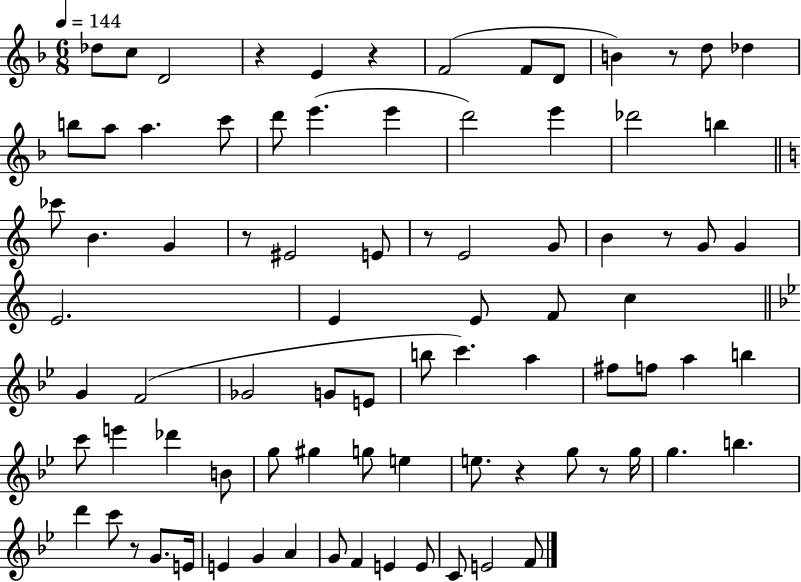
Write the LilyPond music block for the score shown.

{
  \clef treble
  \numericTimeSignature
  \time 6/8
  \key f \major
  \tempo 4 = 144
  des''8 c''8 d'2 | r4 e'4 r4 | f'2( f'8 d'8 | b'4) r8 d''8 des''4 | \break b''8 a''8 a''4. c'''8 | d'''8 e'''4.( e'''4 | d'''2) e'''4 | des'''2 b''4 | \break \bar "||" \break \key a \minor ces'''8 b'4. g'4 | r8 eis'2 e'8 | r8 e'2 g'8 | b'4 r8 g'8 g'4 | \break e'2. | e'4 e'8 f'8 c''4 | \bar "||" \break \key bes \major g'4 f'2( | ges'2 g'8 e'8 | b''8 c'''4.) a''4 | fis''8 f''8 a''4 b''4 | \break c'''8 e'''4 des'''4 b'8 | g''8 gis''4 g''8 e''4 | e''8. r4 g''8 r8 g''16 | g''4. b''4. | \break d'''4 c'''8 r8 g'8. e'16 | e'4 g'4 a'4 | g'8 f'4 e'4 e'8 | c'8 e'2 f'8 | \break \bar "|."
}